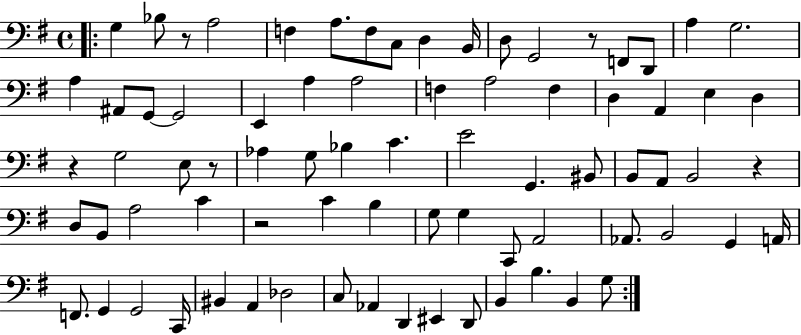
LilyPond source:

{
  \clef bass
  \time 4/4
  \defaultTimeSignature
  \key g \major
  \repeat volta 2 { \bar ".|:" g4 bes8 r8 a2 | f4 a8. f8 c8 d4 b,16 | d8 g,2 r8 f,8 d,8 | a4 g2. | \break a4 ais,8 g,8~ g,2 | e,4 a4 a2 | f4 a2 f4 | d4 a,4 e4 d4 | \break r4 g2 e8 r8 | aes4 g8 bes4 c'4. | e'2 g,4. bis,8 | b,8 a,8 b,2 r4 | \break d8 b,8 a2 c'4 | r2 c'4 b4 | g8 g4 c,8 a,2 | aes,8. b,2 g,4 a,16 | \break f,8. g,4 g,2 c,16 | bis,4 a,4 des2 | c8 aes,4 d,4 eis,4 d,8 | b,4 b4. b,4 g8 | \break }
}